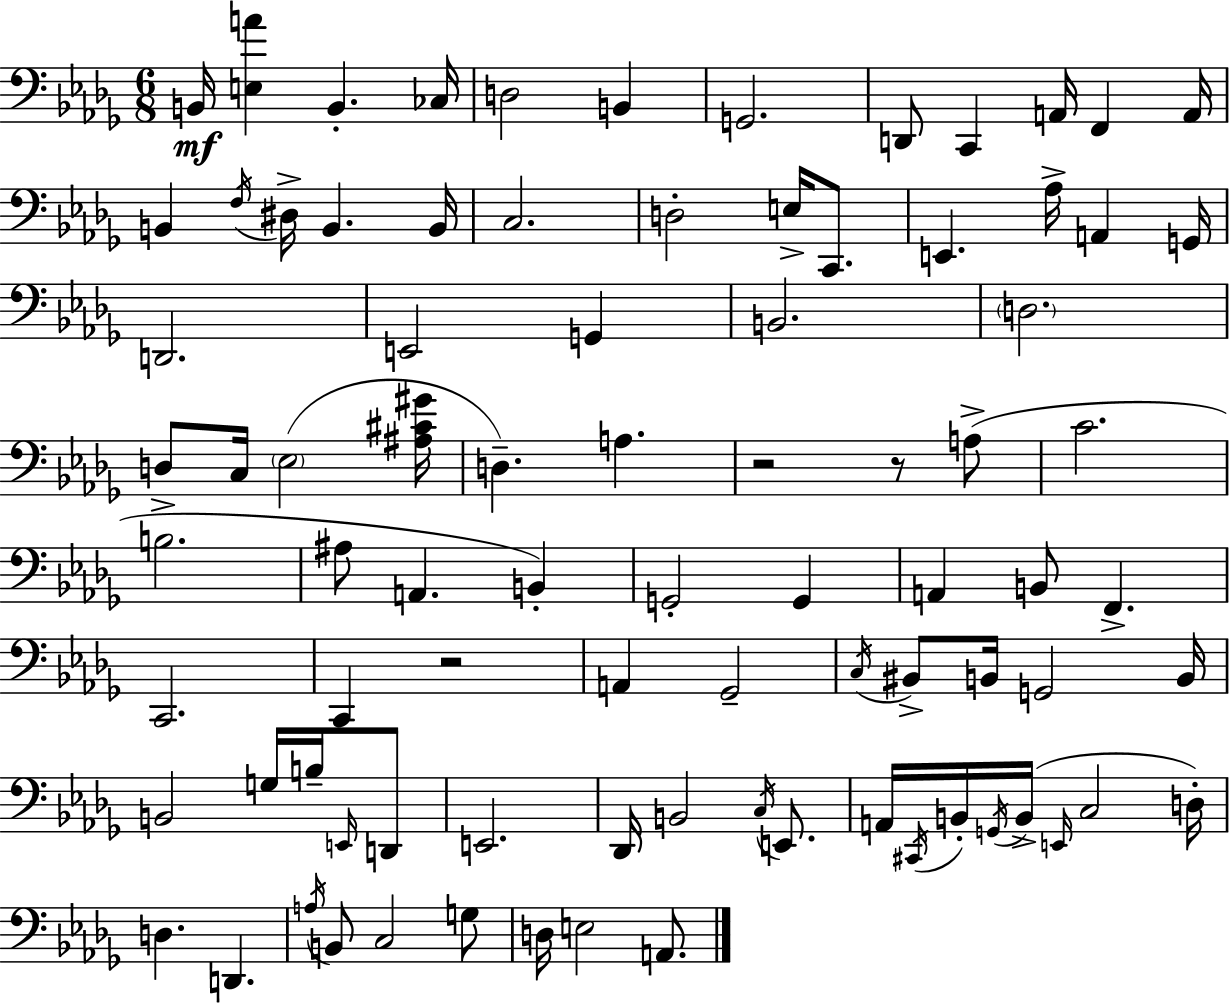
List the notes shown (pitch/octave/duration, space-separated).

B2/s [E3,A4]/q B2/q. Cb3/s D3/h B2/q G2/h. D2/e C2/q A2/s F2/q A2/s B2/q {F3/s} D#3/s B2/q. B2/s C3/h. D3/h E3/s C2/e. E2/q. Ab3/s A2/q G2/s D2/h. E2/h G2/q B2/h. D3/h. D3/e C3/s Eb3/h [A#3,C#4,G#4]/s D3/q. A3/q. R/h R/e A3/e C4/h. B3/h. A#3/e A2/q. B2/q G2/h G2/q A2/q B2/e F2/q. C2/h. C2/q R/h A2/q Gb2/h {C3/s} B#2/e B2/s G2/h B2/s B2/h G3/s B3/s {E2/s} D2/e E2/h. Db2/s B2/h {C3/s} E2/e. A2/s {C#2/s} B2/s {G2/s} B2/s {E2/s} C3/h D3/s D3/q. D2/q. {A3/s} B2/e C3/h G3/e D3/s E3/h A2/e.